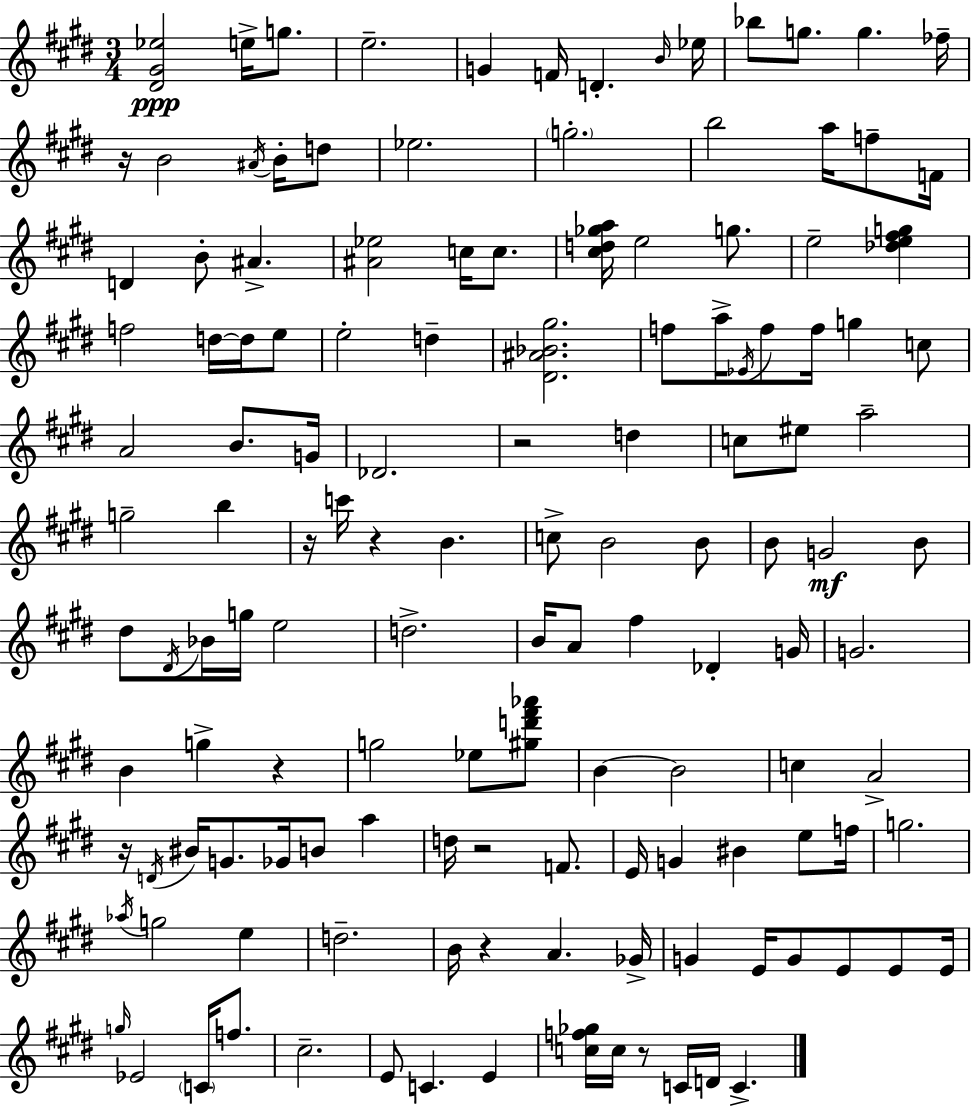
{
  \clef treble
  \numericTimeSignature
  \time 3/4
  \key e \major
  <dis' gis' ees''>2\ppp e''16-> g''8. | e''2.-- | g'4 f'16 d'4.-. \grace { b'16 } ees''16 | bes''8 g''8. g''4. fes''16-- | \break r16 b'2 \acciaccatura { ais'16 } b'16-. d''8 | ees''2. | \parenthesize g''2.-. | b''2 a''16 f''8-- f'16 | \break d'4 b'8-. ais'4.-> | <ais' ees''>2 c''16 c''8. | <cis'' d'' ges'' a''>16 e''2 g''8. | e''2-- <des'' e'' fis'' g''>4 | \break f''2 d''16~ d''16 e''8 | e''2-. d''4-- | <dis' ais' bes' gis''>2. | f''8 a''16-> \acciaccatura { ees'16 } f''8 f''16 g''4 c''8 | \break a'2 b'8. g'16 | des'2. | r2 d''4 | c''8 eis''8 a''2-- | \break g''2-- b''4 | r16 c'''16 r4 b'4. | c''8-> b'2 b'8 | b'8 g'2\mf b'8 | \break dis''8 \acciaccatura { dis'16 } bes'16 g''16 e''2 | d''2.-> | b'16 a'8 fis''4 des'4-. g'16 | g'2. | \break b'4 g''4-> r4 | g''2 ees''8 <gis'' d''' fis''' aes'''>8 | b'4~ b'2 | c''4 a'2-> | \break r16 \acciaccatura { d'16 } bis'16 g'8. ges'16 b'8 a''4 | d''16 r2 f'8. | e'16 g'4 bis'4 e''8 f''16 | g''2. | \break \acciaccatura { aes''16 } g''2 e''4 | d''2.-- | b'16 r4 a'4. ges'16-> | g'4 e'16 g'8 e'8 e'8 e'16 | \break \grace { g''16 } ees'2 \parenthesize c'16 f''8. | cis''2.-- | e'8 c'4. e'4 | <c'' f'' ges''>16 c''16 r8 c'16 d'16 c'4.-> | \break \bar "|."
}